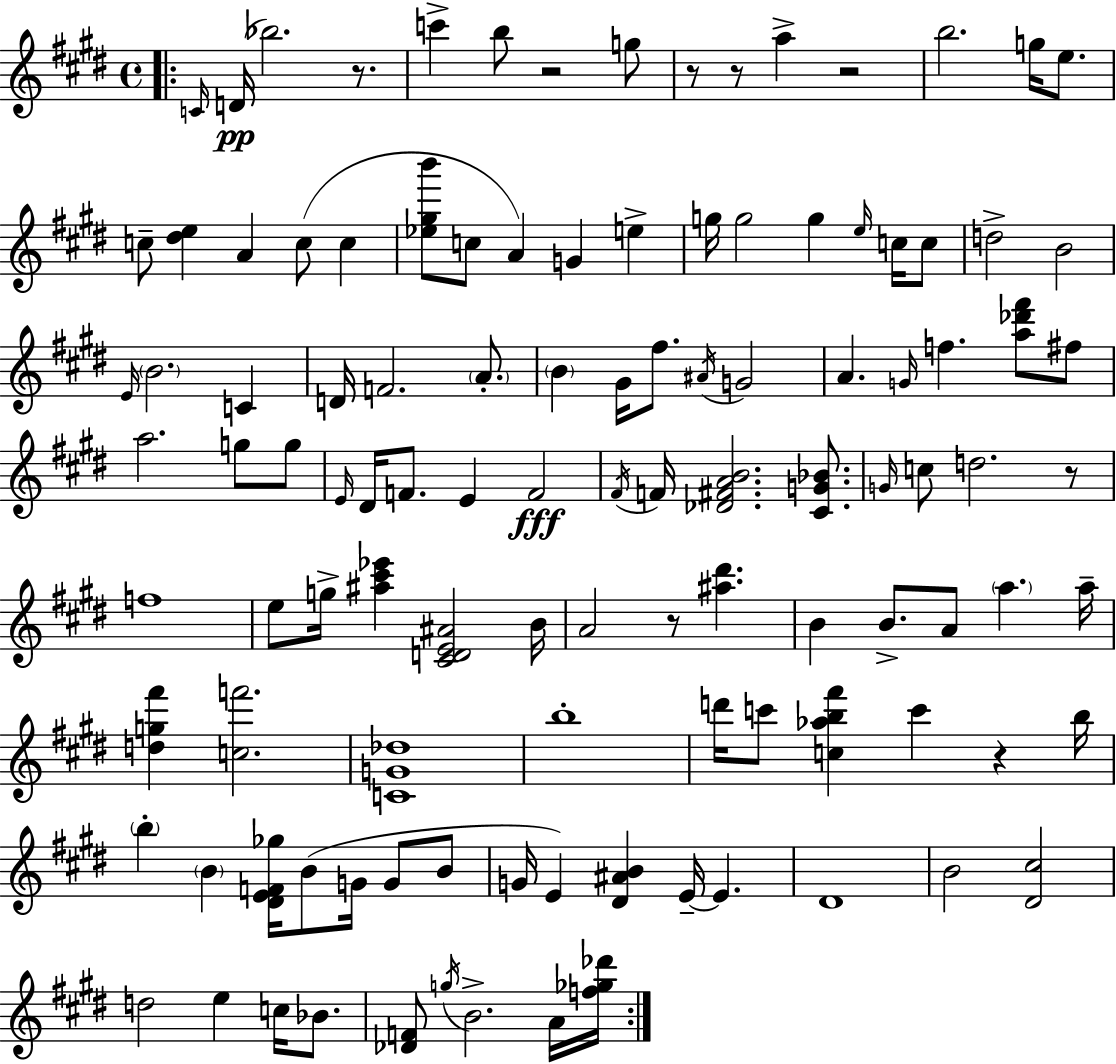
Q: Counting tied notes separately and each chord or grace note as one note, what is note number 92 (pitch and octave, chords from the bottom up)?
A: E4